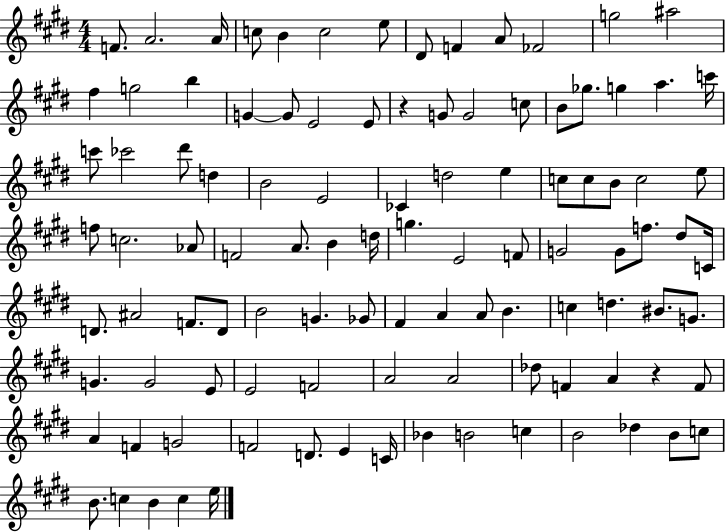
{
  \clef treble
  \numericTimeSignature
  \time 4/4
  \key e \major
  f'8. a'2. a'16 | c''8 b'4 c''2 e''8 | dis'8 f'4 a'8 fes'2 | g''2 ais''2 | \break fis''4 g''2 b''4 | g'4~ g'8 e'2 e'8 | r4 g'8 g'2 c''8 | b'8 ges''8. g''4 a''4. c'''16 | \break c'''8 ces'''2 dis'''8 d''4 | b'2 e'2 | ces'4 d''2 e''4 | c''8 c''8 b'8 c''2 e''8 | \break f''8 c''2. aes'8 | f'2 a'8. b'4 d''16 | g''4. e'2 f'8 | g'2 g'8 f''8. dis''8 c'16 | \break d'8. ais'2 f'8. d'8 | b'2 g'4. ges'8 | fis'4 a'4 a'8 b'4. | c''4 d''4. bis'8. g'8. | \break g'4. g'2 e'8 | e'2 f'2 | a'2 a'2 | des''8 f'4 a'4 r4 f'8 | \break a'4 f'4 g'2 | f'2 d'8. e'4 c'16 | bes'4 b'2 c''4 | b'2 des''4 b'8 c''8 | \break b'8. c''4 b'4 c''4 e''16 | \bar "|."
}